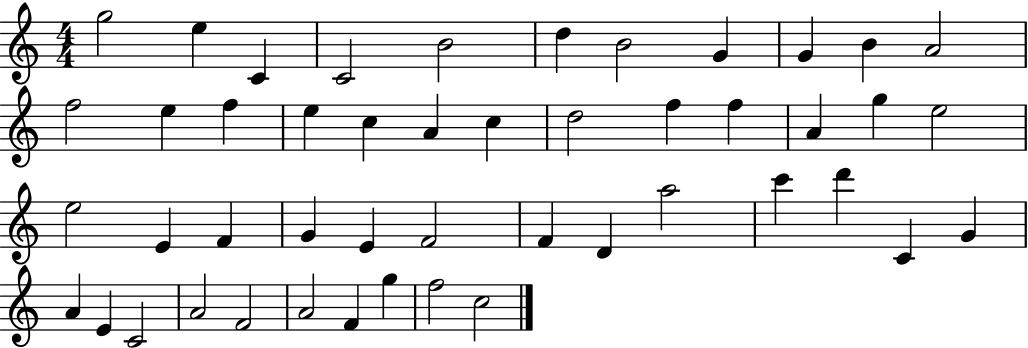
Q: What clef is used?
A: treble